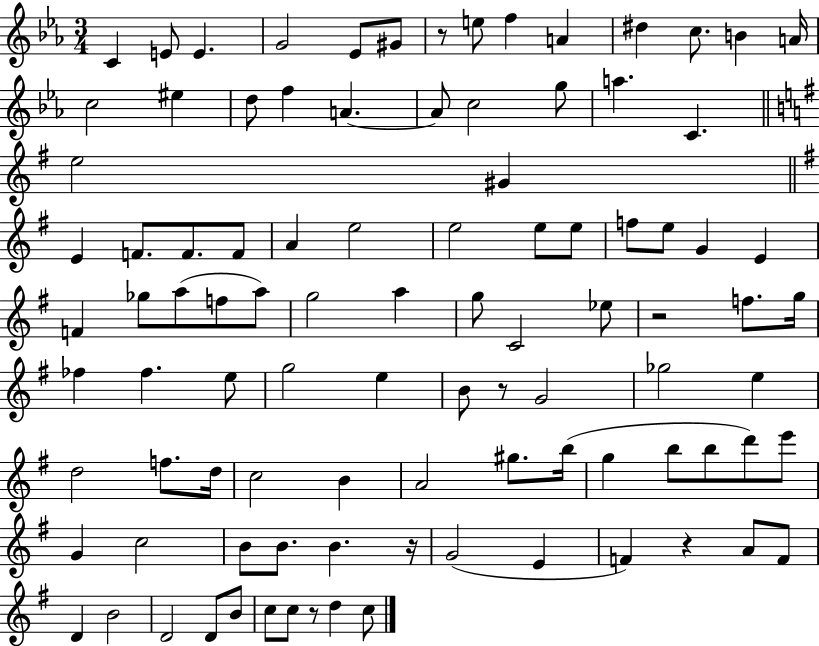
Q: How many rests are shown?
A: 6